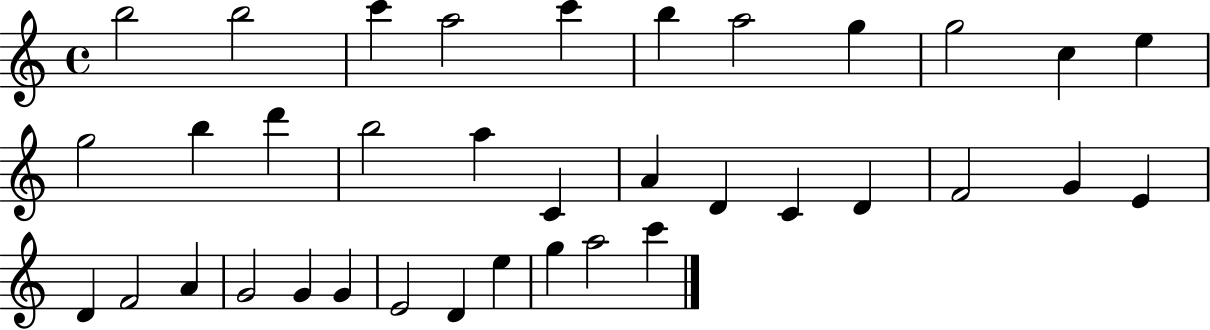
{
  \clef treble
  \time 4/4
  \defaultTimeSignature
  \key c \major
  b''2 b''2 | c'''4 a''2 c'''4 | b''4 a''2 g''4 | g''2 c''4 e''4 | \break g''2 b''4 d'''4 | b''2 a''4 c'4 | a'4 d'4 c'4 d'4 | f'2 g'4 e'4 | \break d'4 f'2 a'4 | g'2 g'4 g'4 | e'2 d'4 e''4 | g''4 a''2 c'''4 | \break \bar "|."
}